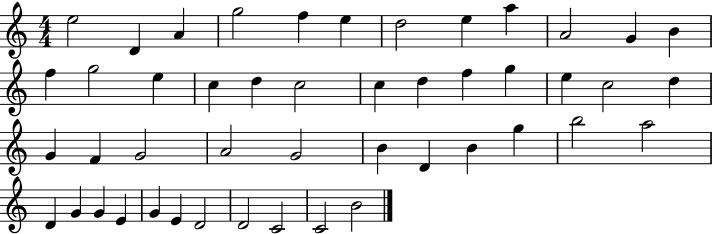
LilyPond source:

{
  \clef treble
  \numericTimeSignature
  \time 4/4
  \key c \major
  e''2 d'4 a'4 | g''2 f''4 e''4 | d''2 e''4 a''4 | a'2 g'4 b'4 | \break f''4 g''2 e''4 | c''4 d''4 c''2 | c''4 d''4 f''4 g''4 | e''4 c''2 d''4 | \break g'4 f'4 g'2 | a'2 g'2 | b'4 d'4 b'4 g''4 | b''2 a''2 | \break d'4 g'4 g'4 e'4 | g'4 e'4 d'2 | d'2 c'2 | c'2 b'2 | \break \bar "|."
}